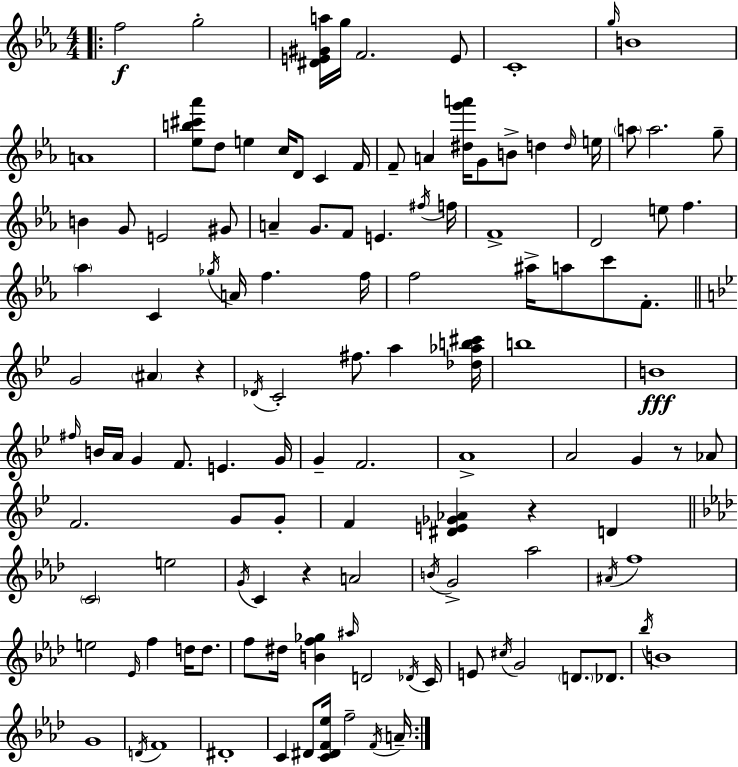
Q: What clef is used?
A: treble